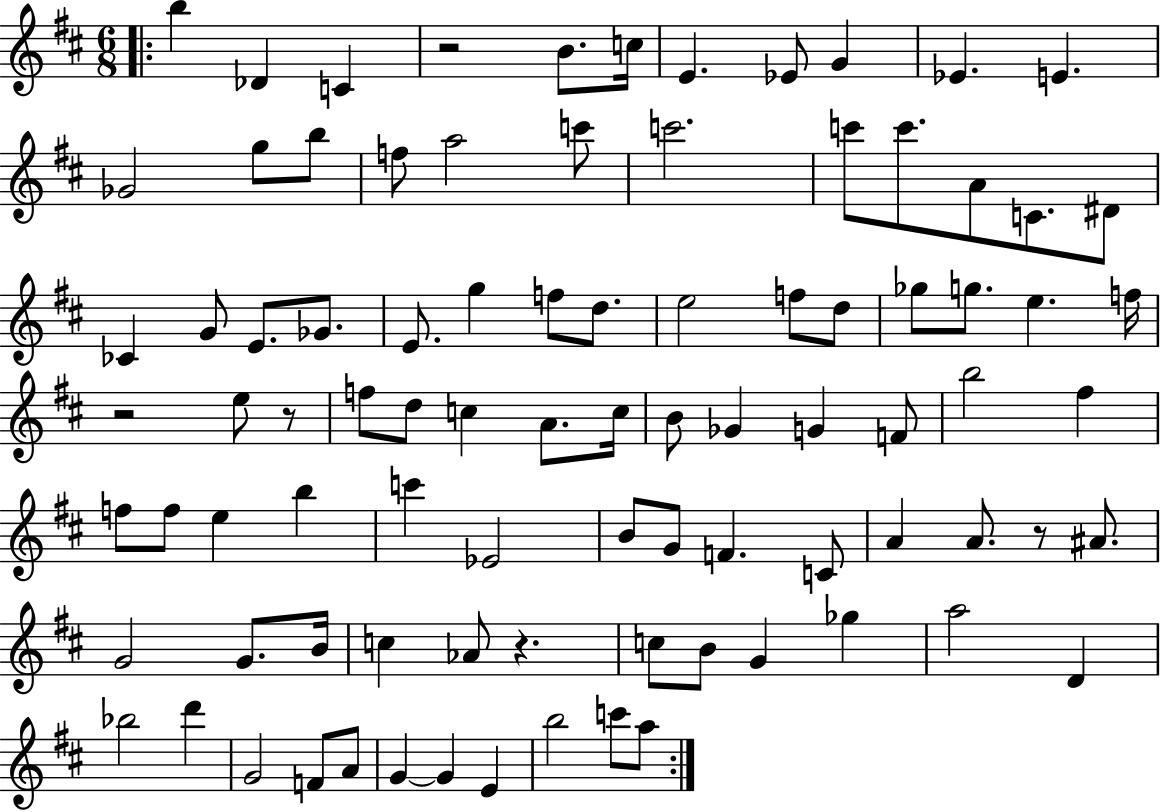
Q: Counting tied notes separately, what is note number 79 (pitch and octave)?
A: G4